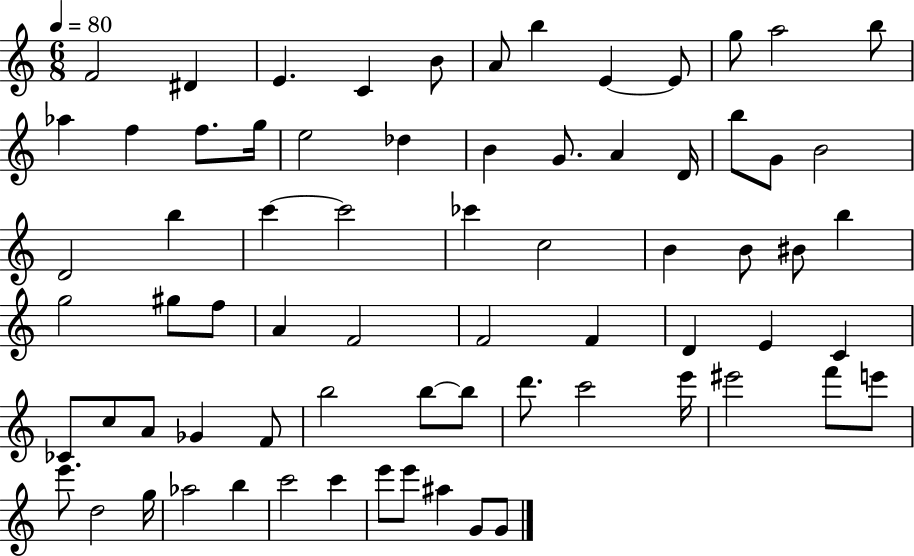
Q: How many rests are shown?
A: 0